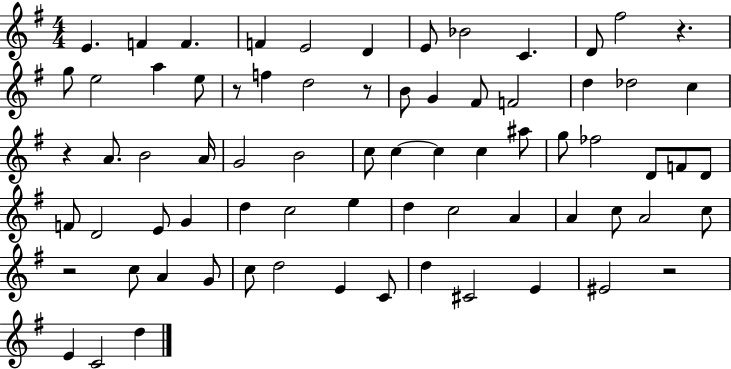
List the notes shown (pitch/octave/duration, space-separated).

E4/q. F4/q F4/q. F4/q E4/h D4/q E4/e Bb4/h C4/q. D4/e F#5/h R/q. G5/e E5/h A5/q E5/e R/e F5/q D5/h R/e B4/e G4/q F#4/e F4/h D5/q Db5/h C5/q R/q A4/e. B4/h A4/s G4/h B4/h C5/e C5/q C5/q C5/q A#5/e G5/e Fb5/h D4/e F4/e D4/e F4/e D4/h E4/e G4/q D5/q C5/h E5/q D5/q C5/h A4/q A4/q C5/e A4/h C5/e R/h C5/e A4/q G4/e C5/e D5/h E4/q C4/e D5/q C#4/h E4/q E#4/h R/h E4/q C4/h D5/q